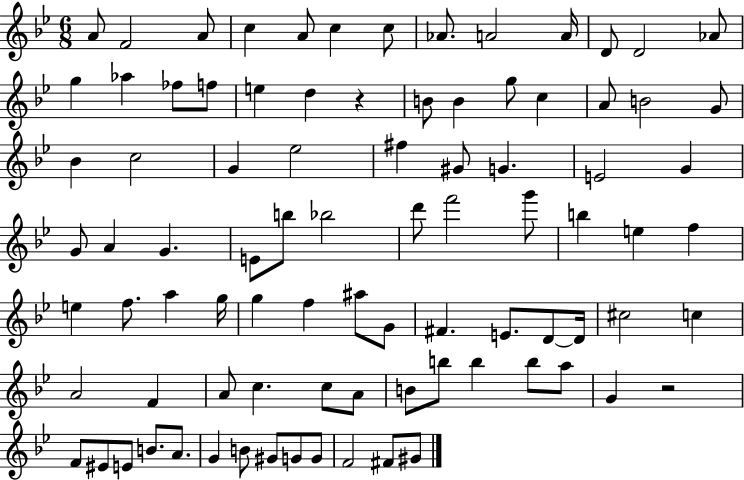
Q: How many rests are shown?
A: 2